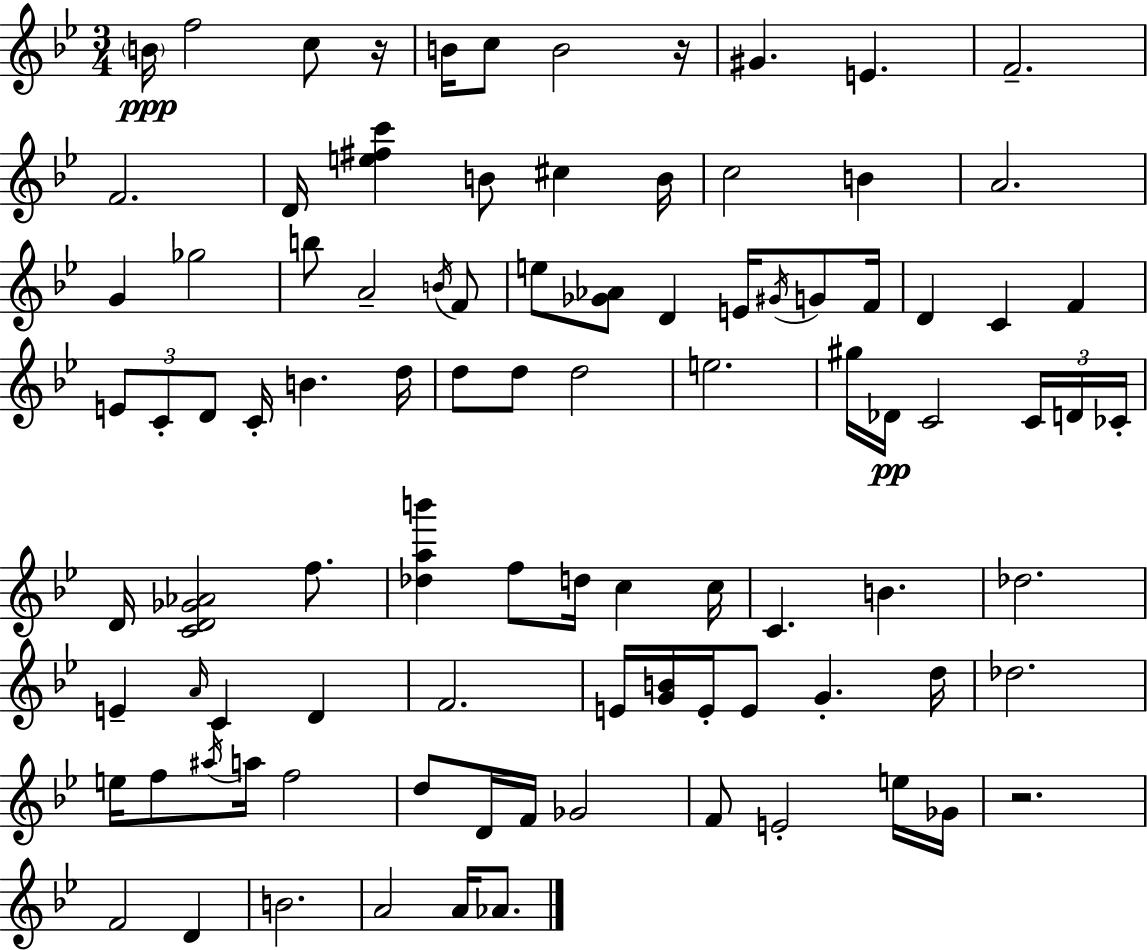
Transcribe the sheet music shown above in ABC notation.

X:1
T:
M:3/4
L:1/8
K:Bb
!ppp!=B/2 f4 c z/2 | =B/2 c =B4 z/2 | ^G3 =E3 | !tenuto!F6 |
F6 | D/2 [=e^fc']2 =B ^c2 =B/2 | c4 =B2 | A6 |
G2 _g4 | =b !tenuto!A4 {/=B/2} F | =e [_G_A] D2 =E/2 {/^G/2} =G F/2 | D2 C2 F2 |
(3=E .C D .C/2 =B3 d/2 | d d d4 | =e6 | ^g/2 !pp!_D/2 C4 (3C/2 =D/2 ._C/2 |
D/2 [CD_G_A]4 f3/2 | [_da=b']2 f =d/2 c2 c/2 | C3 =B3 | _d6 |
!tenuto!=E2 {A/2} C2 D2 | F6 | =E/2 [G=B]/2 .=E/2 =E .G3 d/2 | _d6 |
=e/2 f {/^a/2} =a/2 f4 | d D/2 F/2 _G4 | F .=E4 =e/2 _G/2 | z6 |
F4 D2 | =B6 | A4 A/2 _A3/2 |]